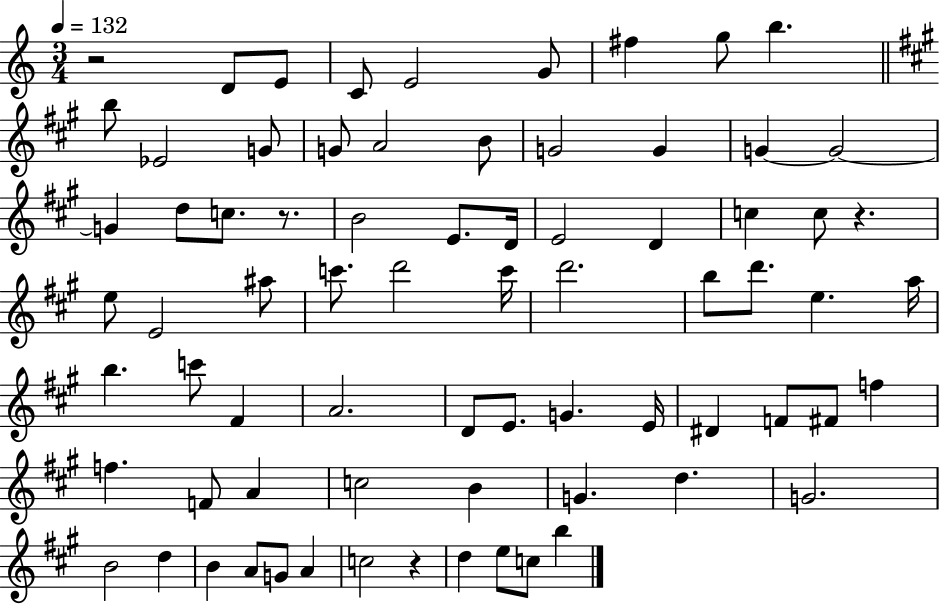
R/h D4/e E4/e C4/e E4/h G4/e F#5/q G5/e B5/q. B5/e Eb4/h G4/e G4/e A4/h B4/e G4/h G4/q G4/q G4/h G4/q D5/e C5/e. R/e. B4/h E4/e. D4/s E4/h D4/q C5/q C5/e R/q. E5/e E4/h A#5/e C6/e. D6/h C6/s D6/h. B5/e D6/e. E5/q. A5/s B5/q. C6/e F#4/q A4/h. D4/e E4/e. G4/q. E4/s D#4/q F4/e F#4/e F5/q F5/q. F4/e A4/q C5/h B4/q G4/q. D5/q. G4/h. B4/h D5/q B4/q A4/e G4/e A4/q C5/h R/q D5/q E5/e C5/e B5/q